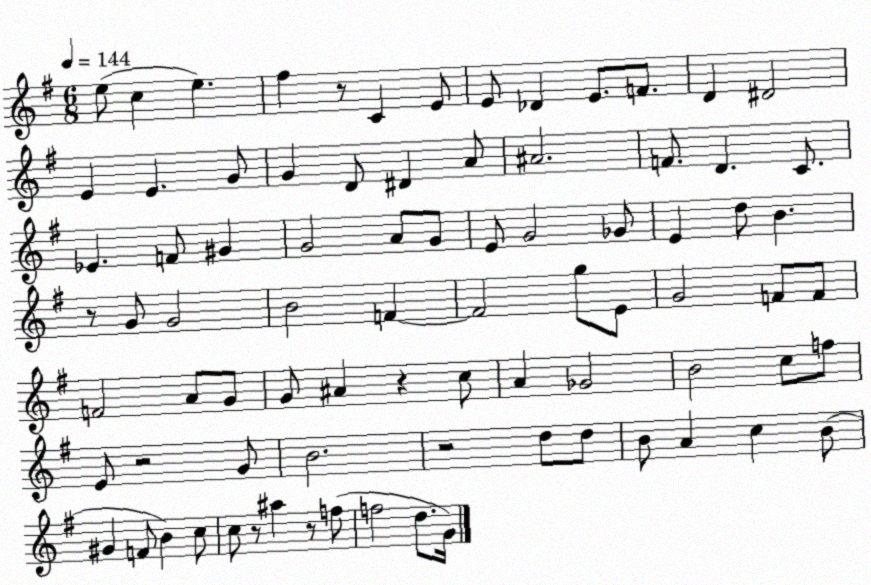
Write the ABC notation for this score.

X:1
T:
M:6/8
L:1/8
Q:1/4=144
K:G
(e c2 e3) | f2 z C2 E | E _D2 E3/2 =F3/2 | D2 ^D4 |
E2 E3 G | G2 D ^D2 A | ^A6 | =F3/2 D3 C3/2 |
_E3 =F ^G2 | G4 A G | E G4 _G | E2 d B3 |
z G G4 | B4 =F2- | =F4 g E | G4 =F =F |
=F4 A G | G ^A2 z2 c | A2 _G4 | B4 c =f |
E z4 G | B6 | z4 d d | B A2 c2 (B |
^G2 =F B2) c | c z ^a2 z (=f | =f4 d3/2 G/2) |]